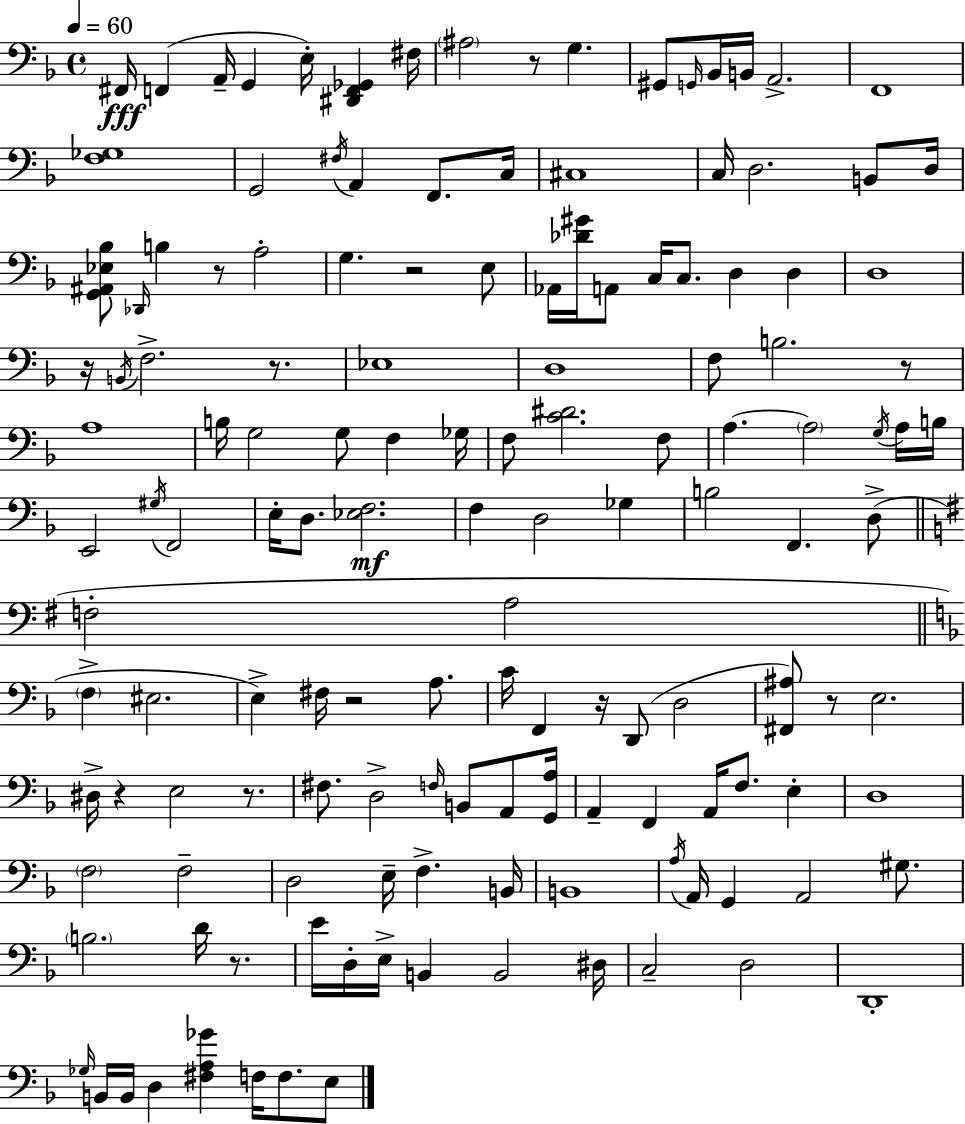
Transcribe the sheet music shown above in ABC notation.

X:1
T:
M:C
L:1/8
Q:1/4=60
K:F clef=bass
!fff!^F,,/2 (=F,,2 !tenuto!A,,/2 G,,2 .E,/2) [^D,,=F,,_G,,]2 ^F,/2 | ^A,4 z G,3 | ^G,, {=G,,/2} B,,/2 =B,,/2 !accent!A,,6 | F,,8 |
[F,_G,]8 | G,,4 {/^F,/2} A,,2 =F,,3/2 C,/2 | ^C,8 | C,/2 D,6 =B,, D,/2 |
[G,,^A,,_E,B,] {_D,,/2} =B,2 z .=A,4 | G,3 z4 E, | _A,,/2 [_D^G]/2 =A,, C,/2 C,3/2 =D,2 =D,2 | D,8 |
z/2 {/=B,,/2} !accent!F,6 z3/2 | _E,8 | D,8 | F, =B,6 z |
A,8 | =B,/2 G,4 G, F,2 _G,/2 | F, [C^D]6 F, | A,3- A,4 {/G,/2} A,/2 =B,/2 |
E,,4 {/^G,/2} F,,4 | .E,/2 D,3/2 !mf![_E,F,]6 | F,2 D,4 _G,2 | =B,4 F,,3 (!accent!D, ||
K:G clef=bass
.=F,4 A,4 ||
K:F clef=bass
!accent!F,2 ^E,6 | !accent!E,2) ^F,/2 z4 A,3/2 | C/2 F,,2 z/2 (D,, D,4 | [^F,,^A,]) z E,6 |
!accent!^D,/2 z2 E,4 z3/2 | ^F,3/2 !accent!D,4 {=F,/2} =B,, A,, [G,,A,]/2 | !tenuto!A,,2 F,,2 A,,/2 F,3/2 .E,2 | D,8 |
F,4 !tenuto!F,4 | D,4 !tenuto!E,/2 !accent!F,3 =B,,/2 | =B,,8 | {/A,/2} A,,/2 G,,2 A,,4 ^G,3/2 |
=B,6 D/2 z3/2 | E/2 .D,/2 !accent!E,/2 =B,,2 =B,,4 ^D,/2 | !tenuto!C,4 D,4 | .D,,8 |
{_G,/2} =B,,/2 =B,,/2 D,2 [^F,A,_G]2 =F,/2 =F,3/2 E, |]